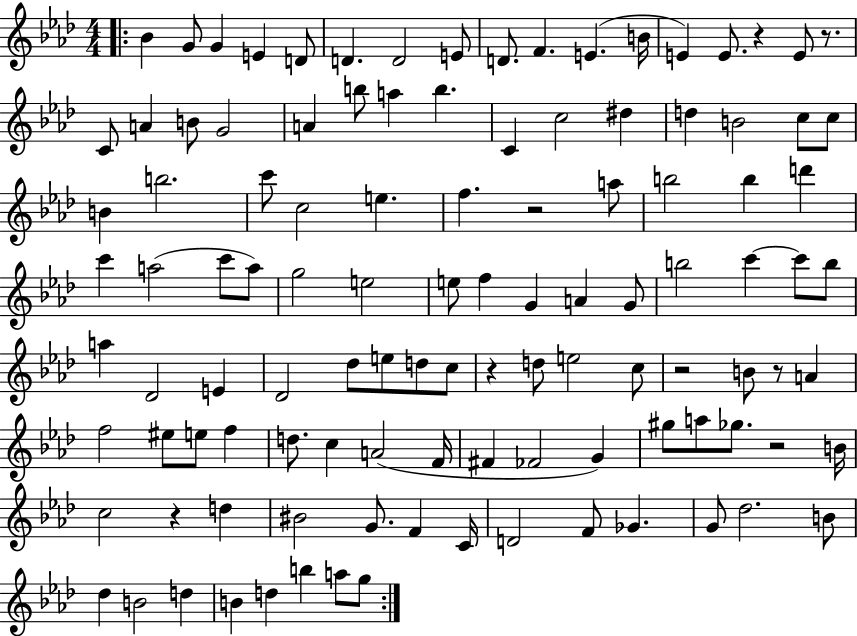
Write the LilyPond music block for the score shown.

{
  \clef treble
  \numericTimeSignature
  \time 4/4
  \key aes \major
  \repeat volta 2 { \bar ".|:" bes'4 g'8 g'4 e'4 d'8 | d'4. d'2 e'8 | d'8. f'4. e'4.( b'16 | e'4) e'8. r4 e'8 r8. | \break c'8 a'4 b'8 g'2 | a'4 b''8 a''4 b''4. | c'4 c''2 dis''4 | d''4 b'2 c''8 c''8 | \break b'4 b''2. | c'''8 c''2 e''4. | f''4. r2 a''8 | b''2 b''4 d'''4 | \break c'''4 a''2( c'''8 a''8) | g''2 e''2 | e''8 f''4 g'4 a'4 g'8 | b''2 c'''4~ c'''8 b''8 | \break a''4 des'2 e'4 | des'2 des''8 e''8 d''8 c''8 | r4 d''8 e''2 c''8 | r2 b'8 r8 a'4 | \break f''2 eis''8 e''8 f''4 | d''8. c''4 a'2( f'16 | fis'4 fes'2 g'4) | gis''8 a''8 ges''8. r2 b'16 | \break c''2 r4 d''4 | bis'2 g'8. f'4 c'16 | d'2 f'8 ges'4. | g'8 des''2. b'8 | \break des''4 b'2 d''4 | b'4 d''4 b''4 a''8 g''8 | }
}